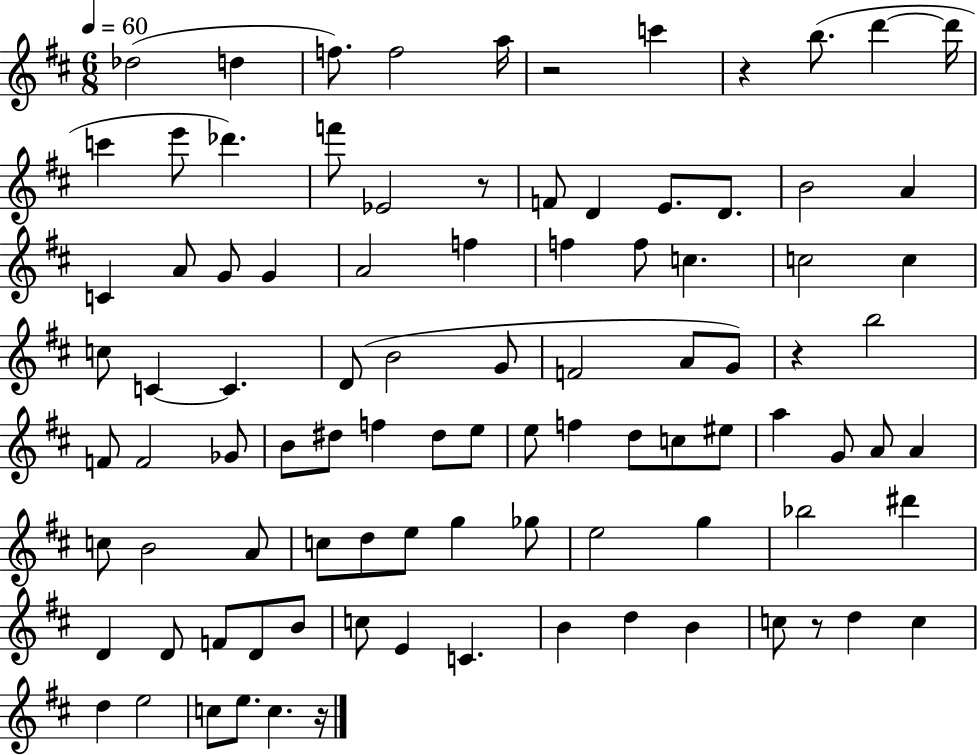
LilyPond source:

{
  \clef treble
  \numericTimeSignature
  \time 6/8
  \key d \major
  \tempo 4 = 60
  des''2( d''4 | f''8.) f''2 a''16 | r2 c'''4 | r4 b''8.( d'''4~ d'''16 | \break c'''4 e'''8 des'''4.) | f'''8 ees'2 r8 | f'8 d'4 e'8. d'8. | b'2 a'4 | \break c'4 a'8 g'8 g'4 | a'2 f''4 | f''4 f''8 c''4. | c''2 c''4 | \break c''8 c'4~ c'4. | d'8( b'2 g'8 | f'2 a'8 g'8) | r4 b''2 | \break f'8 f'2 ges'8 | b'8 dis''8 f''4 dis''8 e''8 | e''8 f''4 d''8 c''8 eis''8 | a''4 g'8 a'8 a'4 | \break c''8 b'2 a'8 | c''8 d''8 e''8 g''4 ges''8 | e''2 g''4 | bes''2 dis'''4 | \break d'4 d'8 f'8 d'8 b'8 | c''8 e'4 c'4. | b'4 d''4 b'4 | c''8 r8 d''4 c''4 | \break d''4 e''2 | c''8 e''8. c''4. r16 | \bar "|."
}